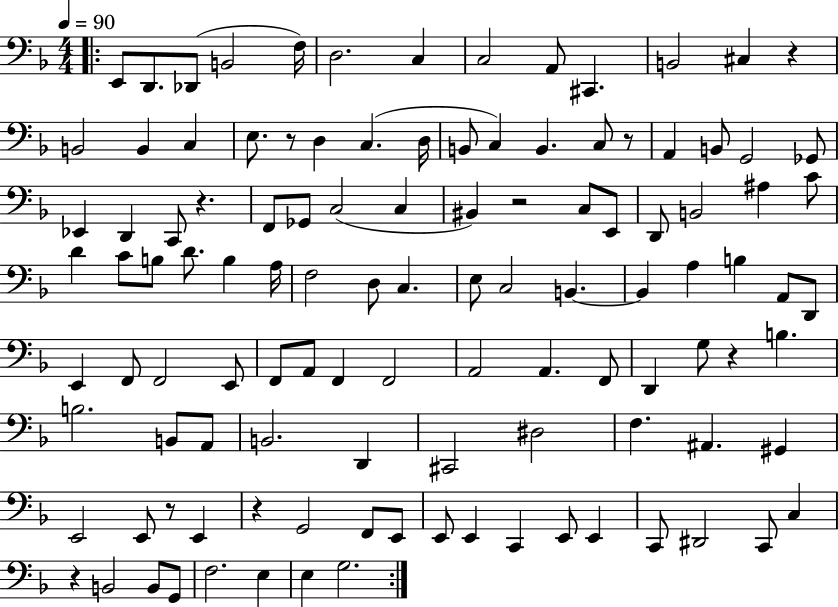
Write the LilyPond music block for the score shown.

{
  \clef bass
  \numericTimeSignature
  \time 4/4
  \key f \major
  \tempo 4 = 90
  \repeat volta 2 { \bar ".|:" e,8 d,8. des,8( b,2 f16) | d2. c4 | c2 a,8 cis,4. | b,2 cis4 r4 | \break b,2 b,4 c4 | e8. r8 d4 c4.( d16 | b,8 c4) b,4. c8 r8 | a,4 b,8 g,2 ges,8 | \break ees,4 d,4 c,8 r4. | f,8 ges,8 c2( c4 | bis,4) r2 c8 e,8 | d,8 b,2 ais4 c'8 | \break d'4 c'8 b8 d'8. b4 a16 | f2 d8 c4. | e8 c2 b,4.~ | b,4 a4 b4 a,8 d,8 | \break e,4 f,8 f,2 e,8 | f,8 a,8 f,4 f,2 | a,2 a,4. f,8 | d,4 g8 r4 b4. | \break b2. b,8 a,8 | b,2. d,4 | cis,2 dis2 | f4. ais,4. gis,4 | \break e,2 e,8 r8 e,4 | r4 g,2 f,8 e,8 | e,8 e,4 c,4 e,8 e,4 | c,8 dis,2 c,8 c4 | \break r4 b,2 b,8 g,8 | f2. e4 | e4 g2. | }
}